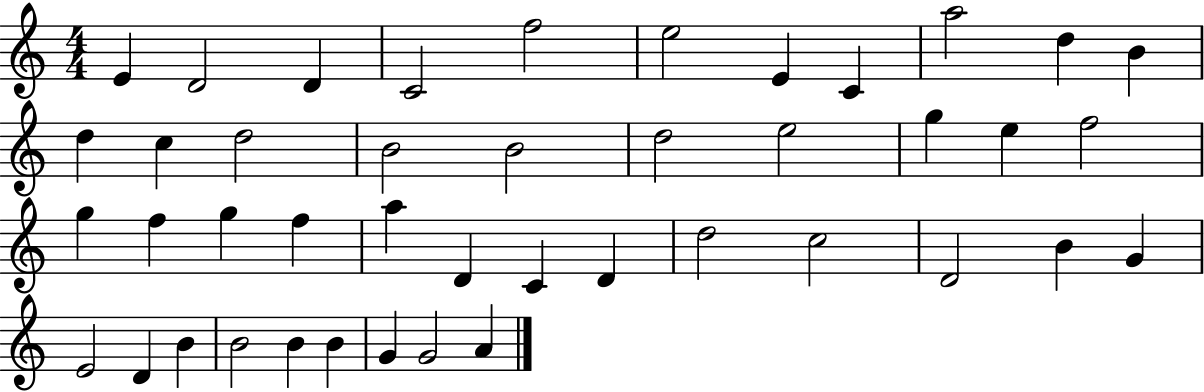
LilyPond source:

{
  \clef treble
  \numericTimeSignature
  \time 4/4
  \key c \major
  e'4 d'2 d'4 | c'2 f''2 | e''2 e'4 c'4 | a''2 d''4 b'4 | \break d''4 c''4 d''2 | b'2 b'2 | d''2 e''2 | g''4 e''4 f''2 | \break g''4 f''4 g''4 f''4 | a''4 d'4 c'4 d'4 | d''2 c''2 | d'2 b'4 g'4 | \break e'2 d'4 b'4 | b'2 b'4 b'4 | g'4 g'2 a'4 | \bar "|."
}